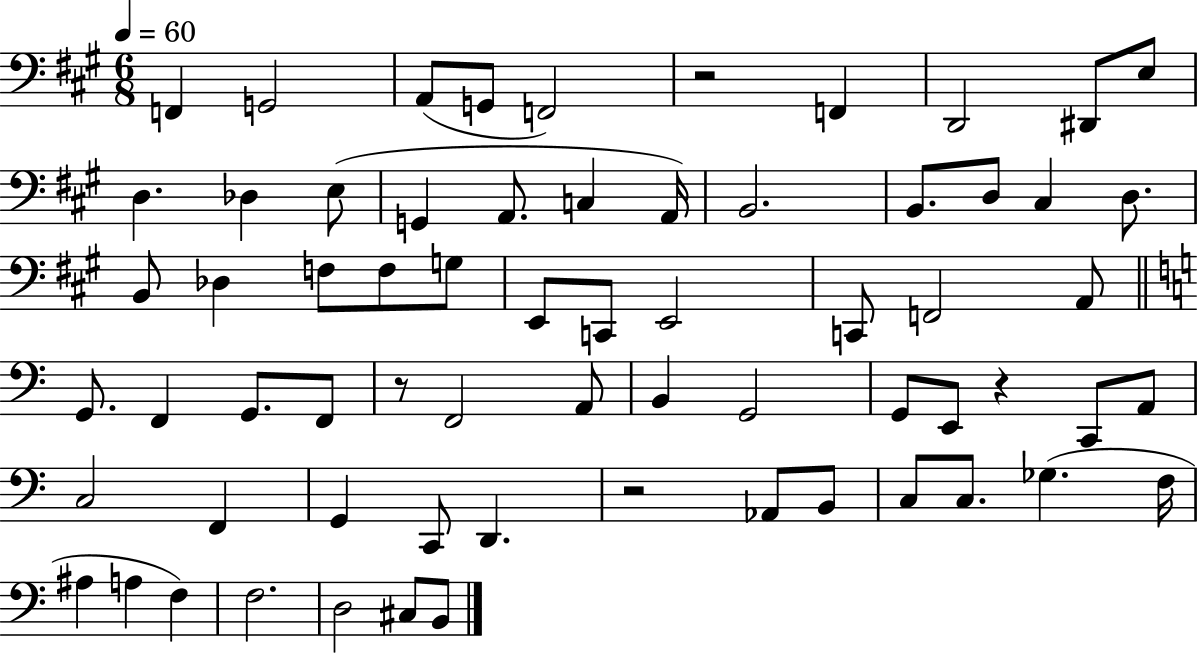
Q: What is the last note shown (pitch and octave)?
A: B2